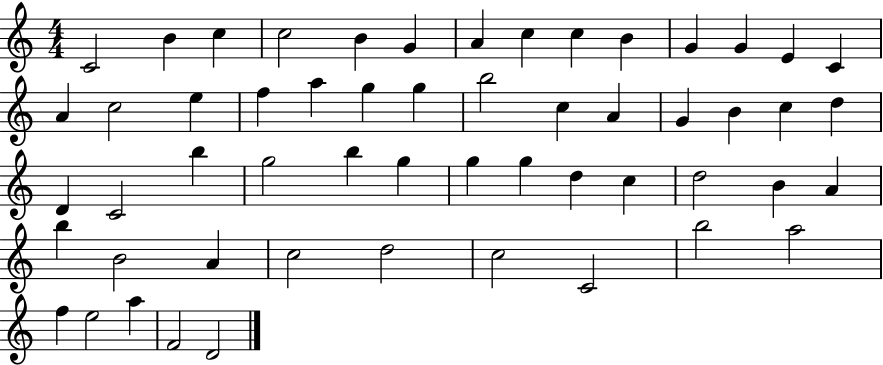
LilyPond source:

{
  \clef treble
  \numericTimeSignature
  \time 4/4
  \key c \major
  c'2 b'4 c''4 | c''2 b'4 g'4 | a'4 c''4 c''4 b'4 | g'4 g'4 e'4 c'4 | \break a'4 c''2 e''4 | f''4 a''4 g''4 g''4 | b''2 c''4 a'4 | g'4 b'4 c''4 d''4 | \break d'4 c'2 b''4 | g''2 b''4 g''4 | g''4 g''4 d''4 c''4 | d''2 b'4 a'4 | \break b''4 b'2 a'4 | c''2 d''2 | c''2 c'2 | b''2 a''2 | \break f''4 e''2 a''4 | f'2 d'2 | \bar "|."
}